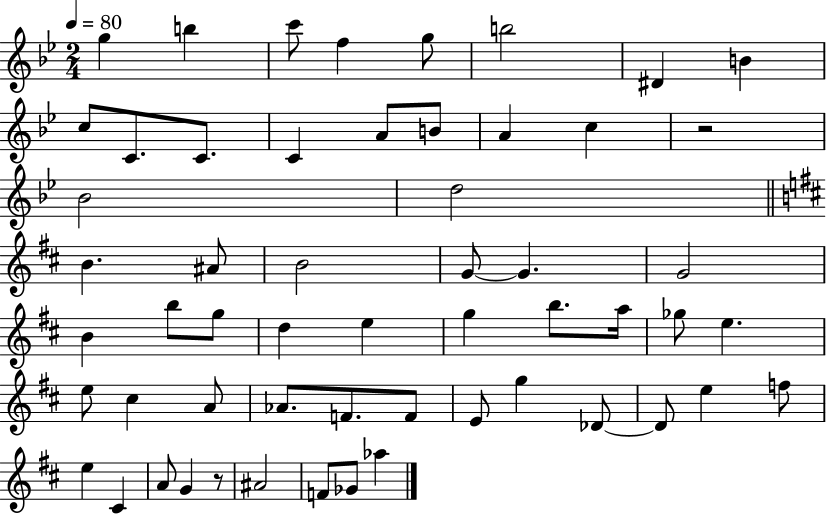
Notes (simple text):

G5/q B5/q C6/e F5/q G5/e B5/h D#4/q B4/q C5/e C4/e. C4/e. C4/q A4/e B4/e A4/q C5/q R/h Bb4/h D5/h B4/q. A#4/e B4/h G4/e G4/q. G4/h B4/q B5/e G5/e D5/q E5/q G5/q B5/e. A5/s Gb5/e E5/q. E5/e C#5/q A4/e Ab4/e. F4/e. F4/e E4/e G5/q Db4/e Db4/e E5/q F5/e E5/q C#4/q A4/e G4/q R/e A#4/h F4/e Gb4/e Ab5/q